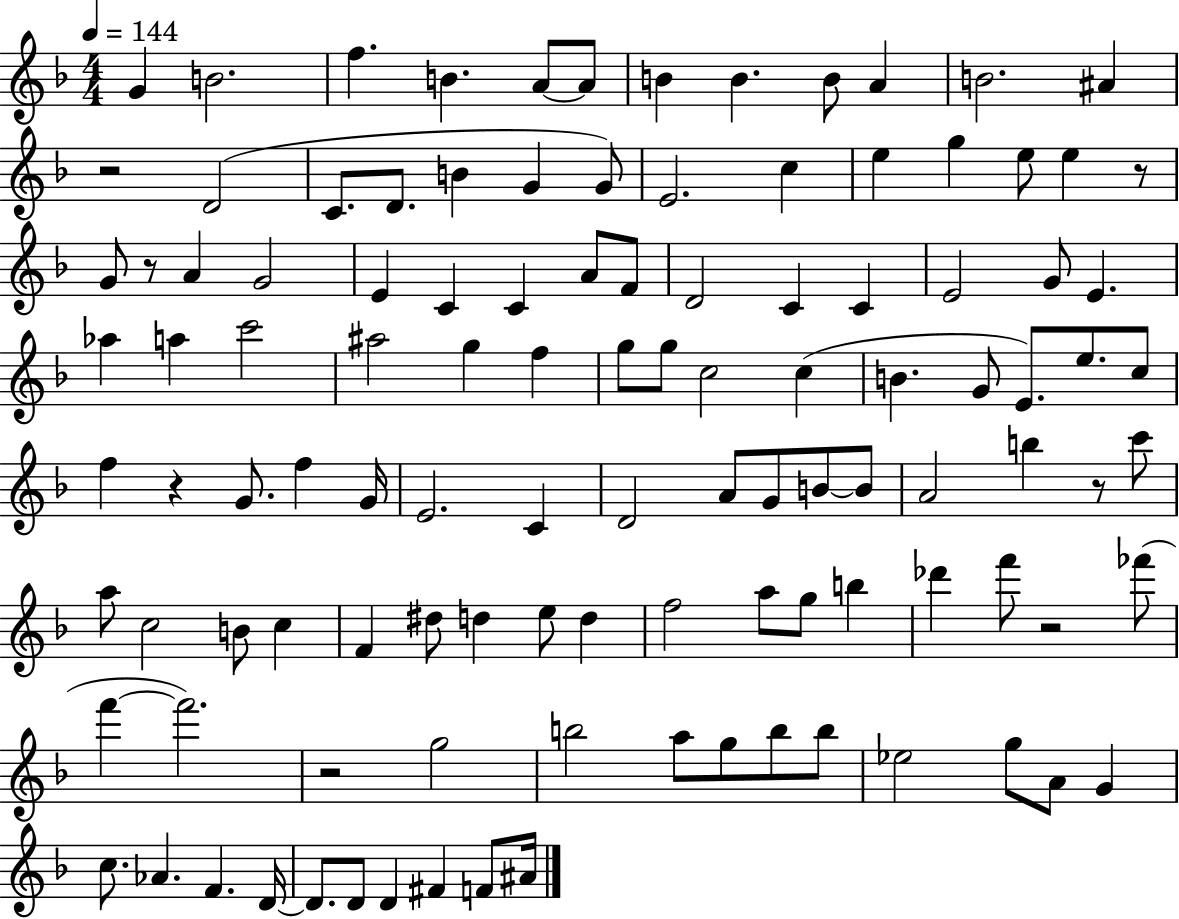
G4/q B4/h. F5/q. B4/q. A4/e A4/e B4/q B4/q. B4/e A4/q B4/h. A#4/q R/h D4/h C4/e. D4/e. B4/q G4/q G4/e E4/h. C5/q E5/q G5/q E5/e E5/q R/e G4/e R/e A4/q G4/h E4/q C4/q C4/q A4/e F4/e D4/h C4/q C4/q E4/h G4/e E4/q. Ab5/q A5/q C6/h A#5/h G5/q F5/q G5/e G5/e C5/h C5/q B4/q. G4/e E4/e. E5/e. C5/e F5/q R/q G4/e. F5/q G4/s E4/h. C4/q D4/h A4/e G4/e B4/e B4/e A4/h B5/q R/e C6/e A5/e C5/h B4/e C5/q F4/q D#5/e D5/q E5/e D5/q F5/h A5/e G5/e B5/q Db6/q F6/e R/h Fb6/e F6/q F6/h. R/h G5/h B5/h A5/e G5/e B5/e B5/e Eb5/h G5/e A4/e G4/q C5/e. Ab4/q. F4/q. D4/s D4/e. D4/e D4/q F#4/q F4/e A#4/s